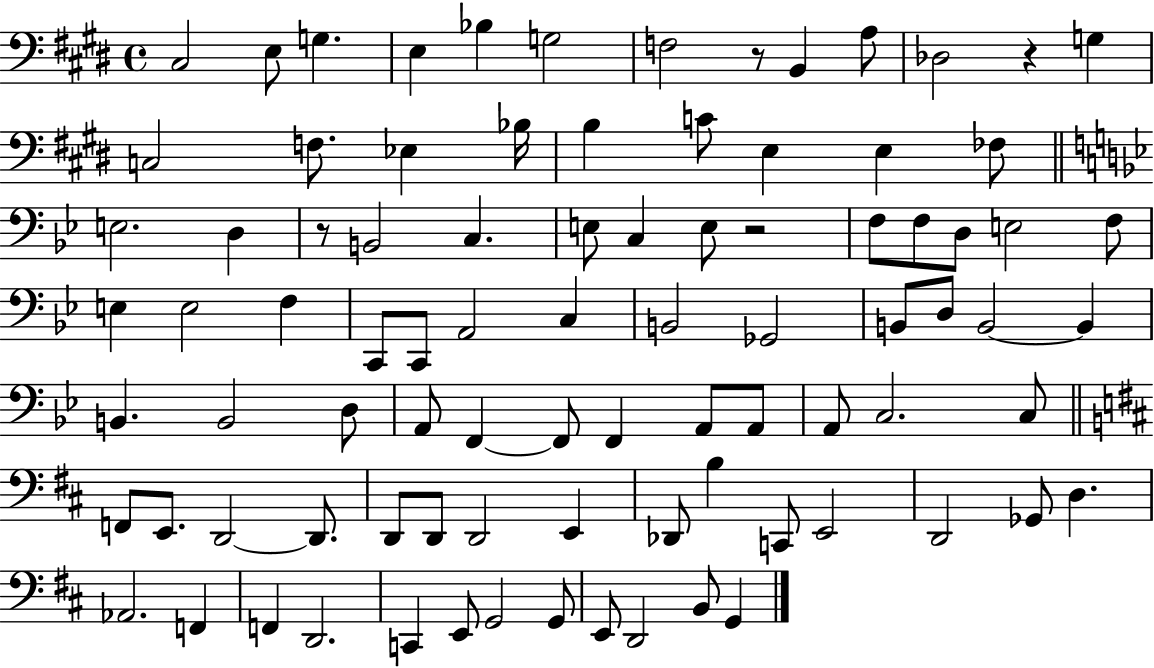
C#3/h E3/e G3/q. E3/q Bb3/q G3/h F3/h R/e B2/q A3/e Db3/h R/q G3/q C3/h F3/e. Eb3/q Bb3/s B3/q C4/e E3/q E3/q Fb3/e E3/h. D3/q R/e B2/h C3/q. E3/e C3/q E3/e R/h F3/e F3/e D3/e E3/h F3/e E3/q E3/h F3/q C2/e C2/e A2/h C3/q B2/h Gb2/h B2/e D3/e B2/h B2/q B2/q. B2/h D3/e A2/e F2/q F2/e F2/q A2/e A2/e A2/e C3/h. C3/e F2/e E2/e. D2/h D2/e. D2/e D2/e D2/h E2/q Db2/e B3/q C2/e E2/h D2/h Gb2/e D3/q. Ab2/h. F2/q F2/q D2/h. C2/q E2/e G2/h G2/e E2/e D2/h B2/e G2/q